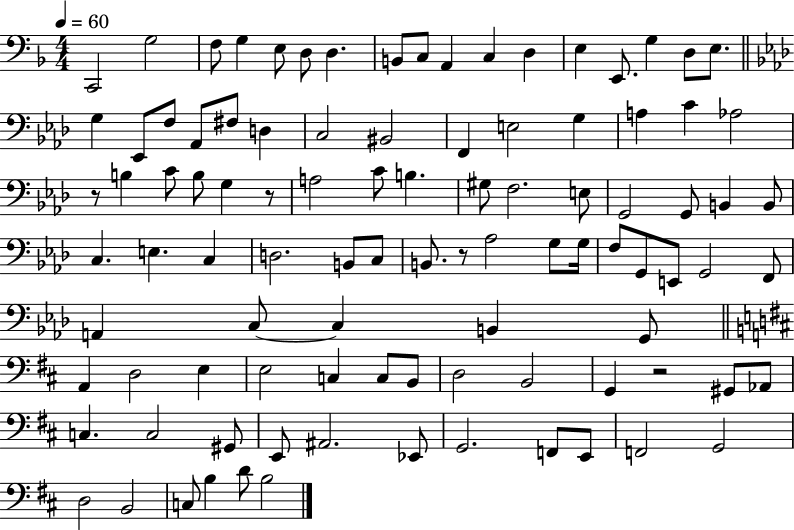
C2/h G3/h F3/e G3/q E3/e D3/e D3/q. B2/e C3/e A2/q C3/q D3/q E3/q E2/e. G3/q D3/e E3/e. G3/q Eb2/e F3/e Ab2/e F#3/e D3/q C3/h B#2/h F2/q E3/h G3/q A3/q C4/q Ab3/h R/e B3/q C4/e B3/e G3/q R/e A3/h C4/e B3/q. G#3/e F3/h. E3/e G2/h G2/e B2/q B2/e C3/q. E3/q. C3/q D3/h. B2/e C3/e B2/e. R/e Ab3/h G3/e G3/s F3/e G2/e E2/e G2/h F2/e A2/q C3/e C3/q B2/q G2/e A2/q D3/h E3/q E3/h C3/q C3/e B2/e D3/h B2/h G2/q R/h G#2/e Ab2/e C3/q. C3/h G#2/e E2/e A#2/h. Eb2/e G2/h. F2/e E2/e F2/h G2/h D3/h B2/h C3/e B3/q D4/e B3/h